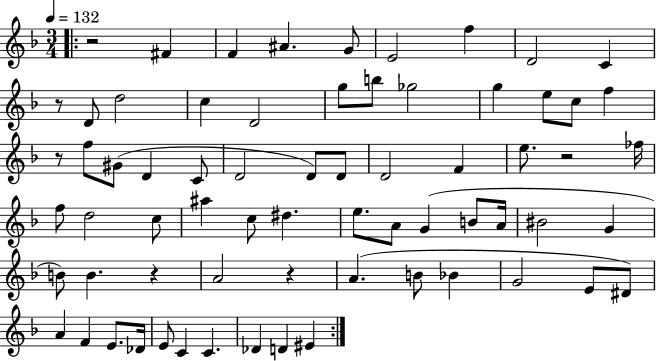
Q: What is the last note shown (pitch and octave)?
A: E#4